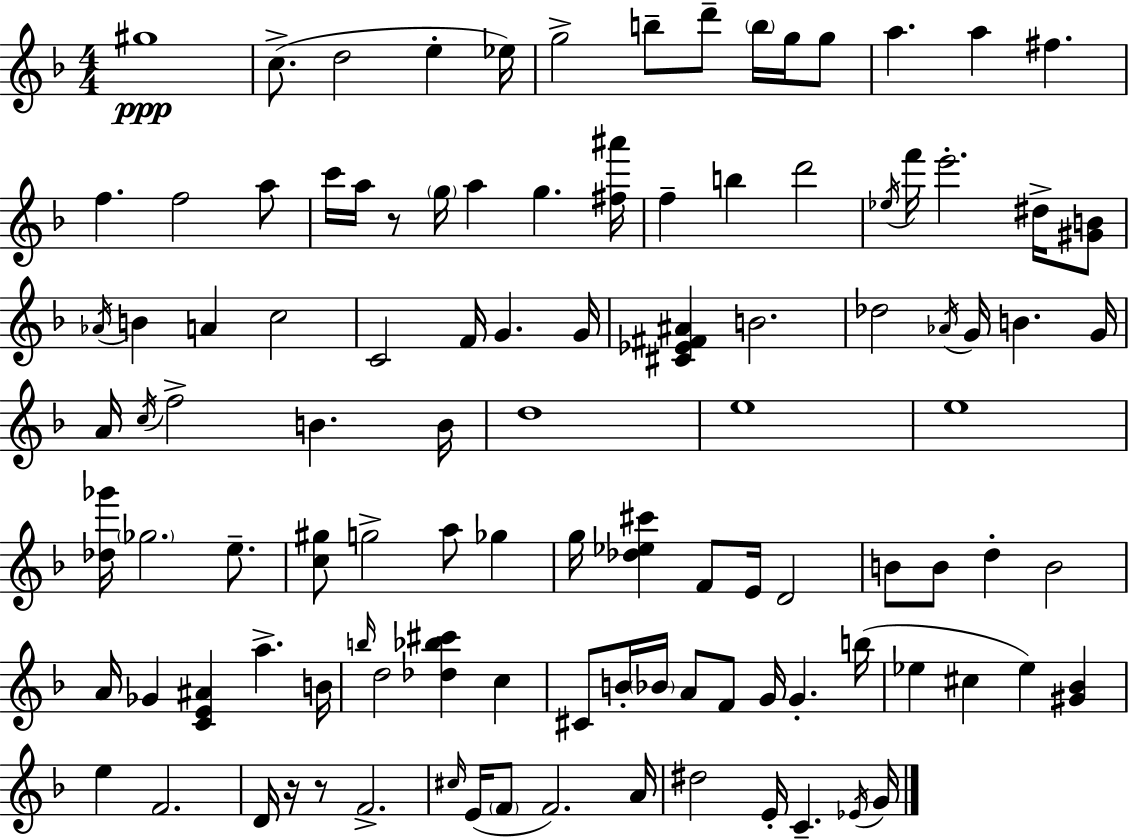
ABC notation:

X:1
T:
M:4/4
L:1/8
K:F
!ppp!^g8 | (!accent!c3/2 d4 .e2 _e/2) | !accent!g4 !tenuto!=b !tenuto!d' =b/2 g/2 g | a3 a2 ^f3 |
f3 f4 a | c'/2 a/2 z g/2 a2 g3 [^f^a']/2 | !tenuto!f2 =b2 d'4 | {/_e/2} f'/2 .=e'6 !accent!^d/2 [^G=B] |
{/_A/2} =B2 =A2 c4 | C4 F/2 G3 G/2 | [^C_E^F^A]2 =B6 | _d4 {/_A/2} G/2 =B3 G/2 |
A/2 {/c/2} !accent!f4 =B3 =B/2 | d8 | e8 | e8 |
[_d_g']/2 _g6 !tenuto!e3/2 | [c^g] !accent!=g4 a _g2 | g/2 [_d_e^c']2 F =E/2 =D4 | =B =B .d2 =B4 |
A/2 _G2 [CE^A]2 !accent!=a3 =B/2 | {=b/2} d4 [_d_b^c']2 =c2 | ^C .=B/2 _B/2 A F G/2 .G3 (=b/2 | _e2 ^c2 _e2) [^GB]2 |
e2 F6 | D/2 z/2 z !accent!F6 | {^c/2} (E/2 F F6) A/2 | ^d4 .E/2 !tenuto!C3 {/_E/2} G/2 |]